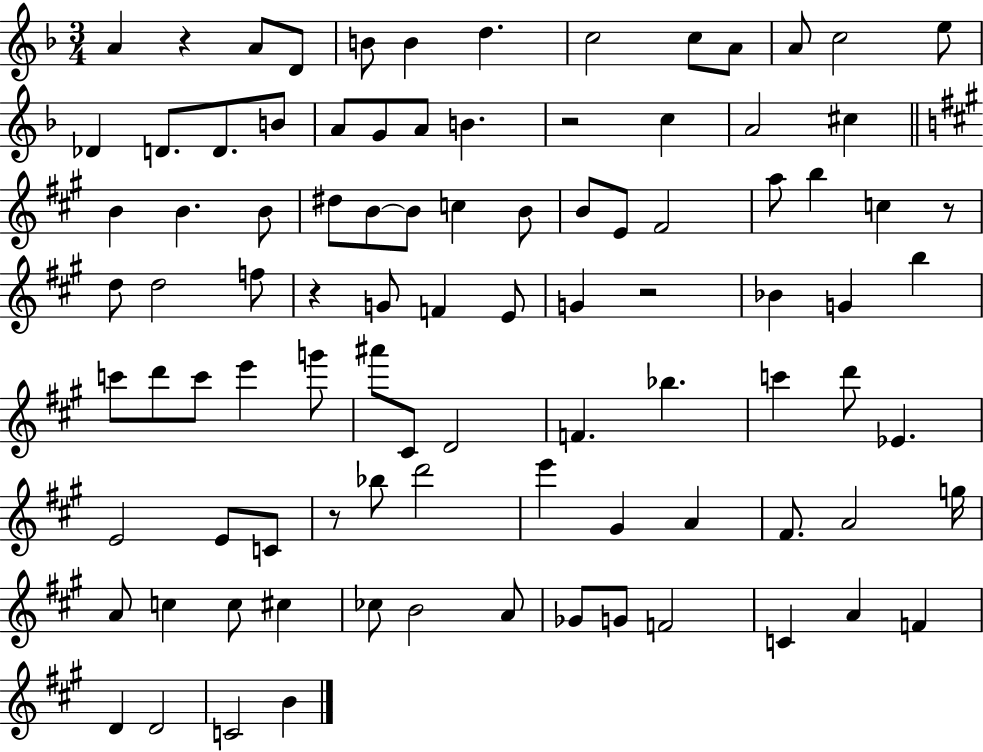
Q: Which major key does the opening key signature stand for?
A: F major